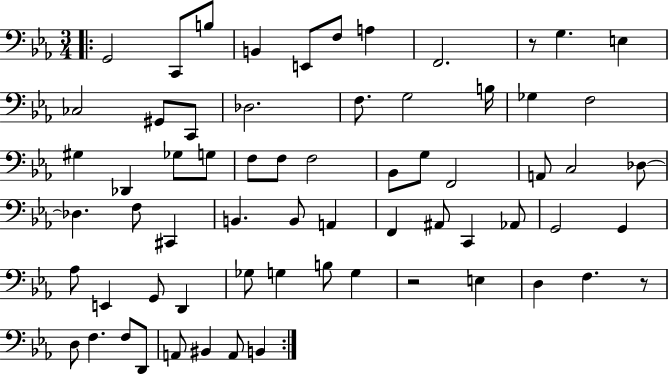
{
  \clef bass
  \numericTimeSignature
  \time 3/4
  \key ees \major
  \repeat volta 2 { \bar ".|:" g,2 c,8 b8 | b,4 e,8 f8 a4 | f,2. | r8 g4. e4 | \break ces2 gis,8 c,8 | des2. | f8. g2 b16 | ges4 f2 | \break gis4 des,4 ges8 g8 | f8 f8 f2 | bes,8 g8 f,2 | a,8 c2 des8~ | \break des4. f8 cis,4 | b,4. b,8 a,4 | f,4 ais,8 c,4 aes,8 | g,2 g,4 | \break aes8 e,4 g,8 d,4 | ges8 g4 b8 g4 | r2 e4 | d4 f4. r8 | \break d8 f4. f8 d,8 | a,8 bis,4 a,8 b,4 | }
}